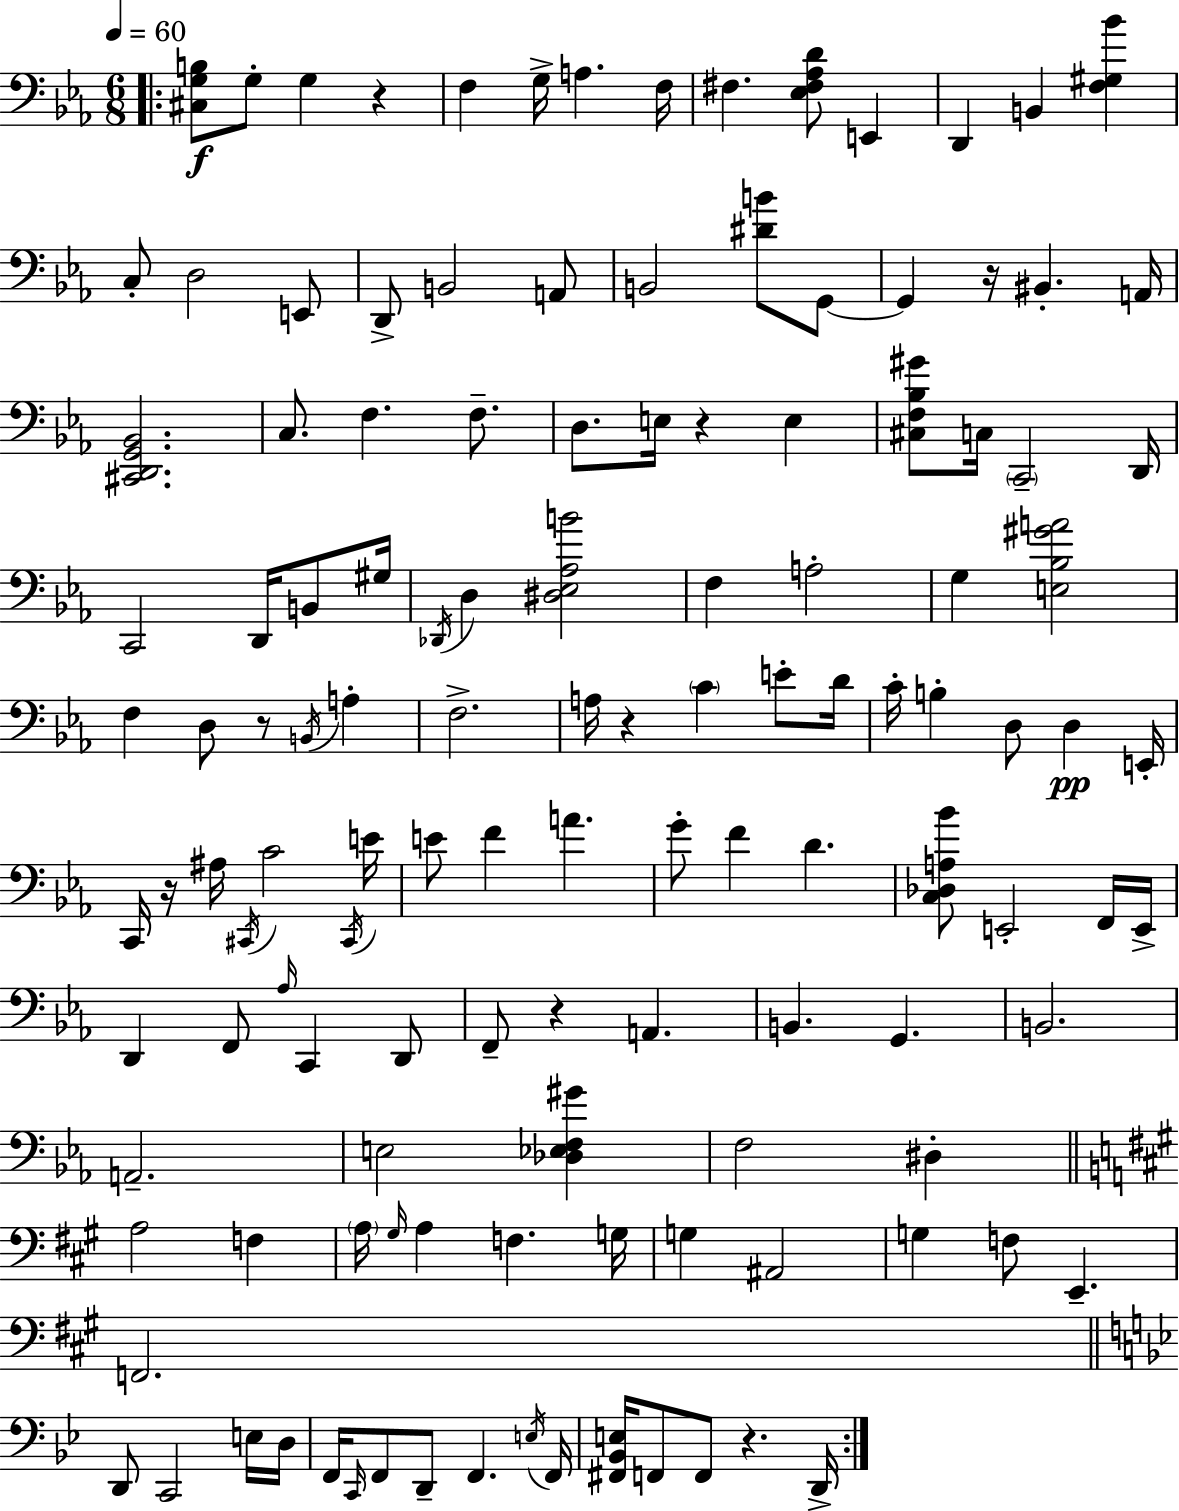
{
  \clef bass
  \numericTimeSignature
  \time 6/8
  \key ees \major
  \tempo 4 = 60
  \repeat volta 2 { \bar ".|:" <cis g b>8\f g8-. g4 r4 | f4 g16-> a4. f16 | fis4. <ees fis aes d'>8 e,4 | d,4 b,4 <f gis bes'>4 | \break c8-. d2 e,8 | d,8-> b,2 a,8 | b,2 <dis' b'>8 g,8~ | g,4 r16 bis,4.-. a,16 | \break <cis, d, g, bes,>2. | c8. f4. f8.-- | d8. e16 r4 e4 | <cis f bes gis'>8 c16 \parenthesize c,2-- d,16 | \break c,2 d,16 b,8 gis16 | \acciaccatura { des,16 } d4 <dis ees aes b'>2 | f4 a2-. | g4 <e bes gis' a'>2 | \break f4 d8 r8 \acciaccatura { b,16 } a4-. | f2.-> | a16 r4 \parenthesize c'4 e'8-. d'16 | c'16-. b4-. d8 d4\pp e,16-. | \break c,16 r16 ais16 \acciaccatura { cis,16 } c'2 \acciaccatura { cis,16 } e'16 | e'8 f'4 a'4. | g'8-. f'4 d'4. | <c des a bes'>8 e,2-. f,16 e,16-> | \break d,4 f,8 \grace { aes16 } c,4 d,8 | f,8-- r4 a,4. | b,4. g,4. | b,2. | \break a,2.-- | e2 <des ees f gis'>4 | f2 dis4-. | \bar "||" \break \key a \major a2 f4 | \parenthesize a16 \grace { gis16 } a4 f4. g16 | g4 ais,2 | g4 f8 e,4.-- | \break f,2. | \bar "||" \break \key g \minor d,8 c,2 e16 d16 | f,16 \grace { c,16 } f,8 d,8-- f,4. \acciaccatura { e16 } f,16 | <fis, bes, e>16 f,8 f,8 r4. d,16-> | }
}